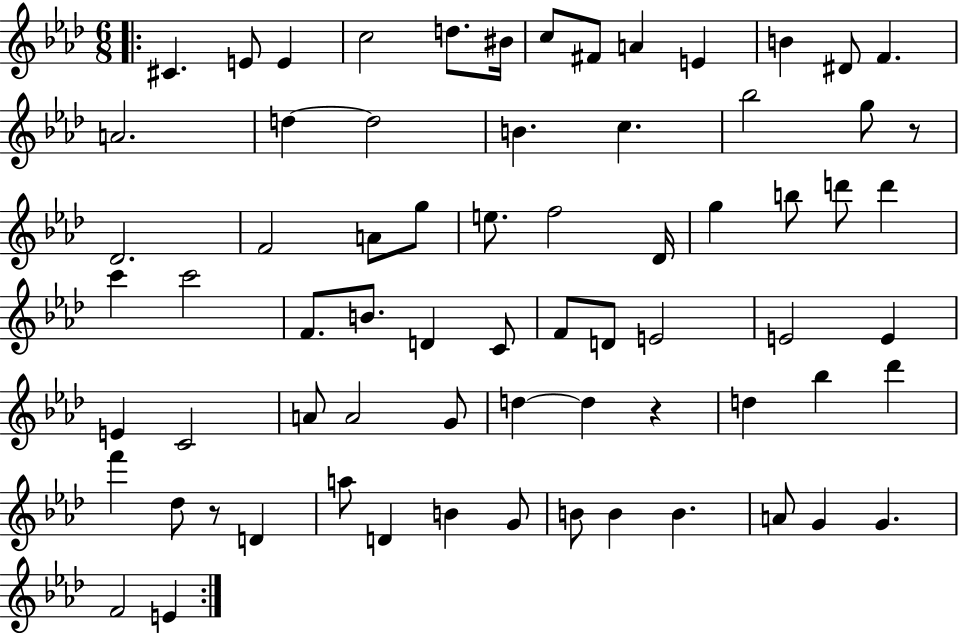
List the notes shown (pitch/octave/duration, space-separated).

C#4/q. E4/e E4/q C5/h D5/e. B#4/s C5/e F#4/e A4/q E4/q B4/q D#4/e F4/q. A4/h. D5/q D5/h B4/q. C5/q. Bb5/h G5/e R/e Db4/h. F4/h A4/e G5/e E5/e. F5/h Db4/s G5/q B5/e D6/e D6/q C6/q C6/h F4/e. B4/e. D4/q C4/e F4/e D4/e E4/h E4/h E4/q E4/q C4/h A4/e A4/h G4/e D5/q D5/q R/q D5/q Bb5/q Db6/q F6/q Db5/e R/e D4/q A5/e D4/q B4/q G4/e B4/e B4/q B4/q. A4/e G4/q G4/q. F4/h E4/q